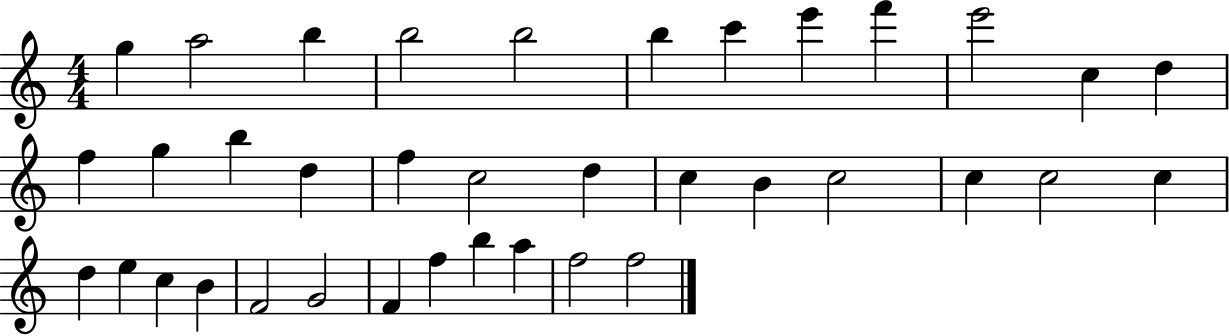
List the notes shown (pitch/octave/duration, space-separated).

G5/q A5/h B5/q B5/h B5/h B5/q C6/q E6/q F6/q E6/h C5/q D5/q F5/q G5/q B5/q D5/q F5/q C5/h D5/q C5/q B4/q C5/h C5/q C5/h C5/q D5/q E5/q C5/q B4/q F4/h G4/h F4/q F5/q B5/q A5/q F5/h F5/h